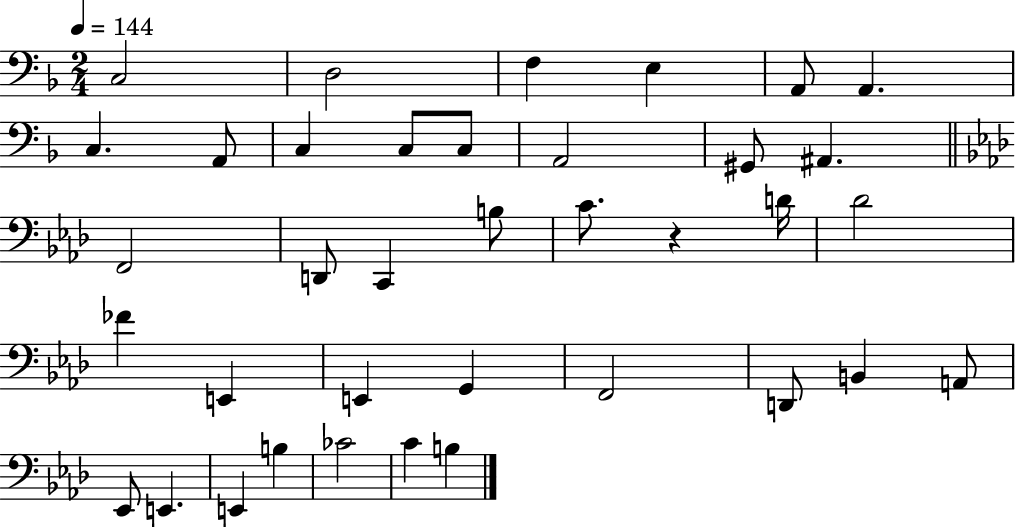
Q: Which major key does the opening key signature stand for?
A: F major